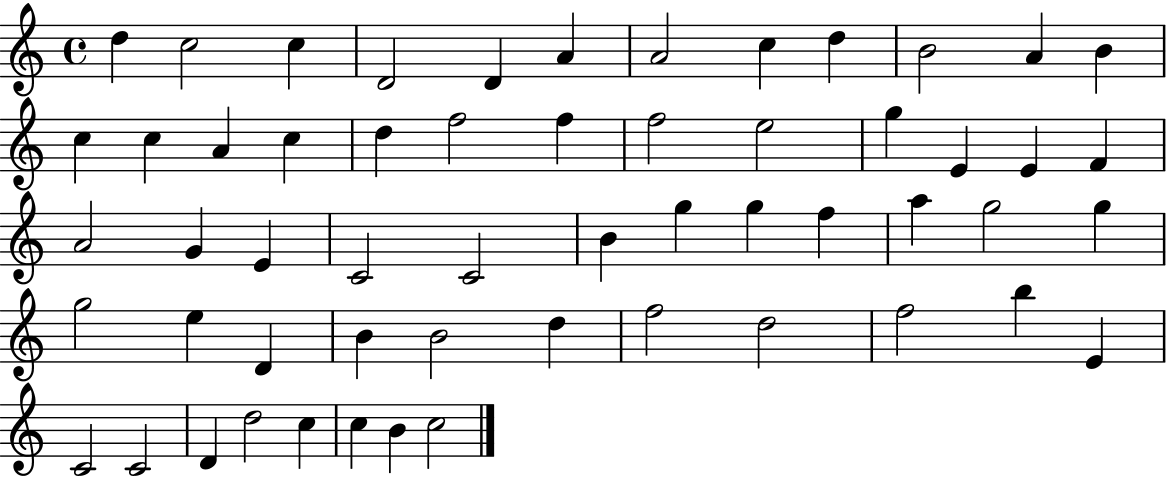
D5/q C5/h C5/q D4/h D4/q A4/q A4/h C5/q D5/q B4/h A4/q B4/q C5/q C5/q A4/q C5/q D5/q F5/h F5/q F5/h E5/h G5/q E4/q E4/q F4/q A4/h G4/q E4/q C4/h C4/h B4/q G5/q G5/q F5/q A5/q G5/h G5/q G5/h E5/q D4/q B4/q B4/h D5/q F5/h D5/h F5/h B5/q E4/q C4/h C4/h D4/q D5/h C5/q C5/q B4/q C5/h